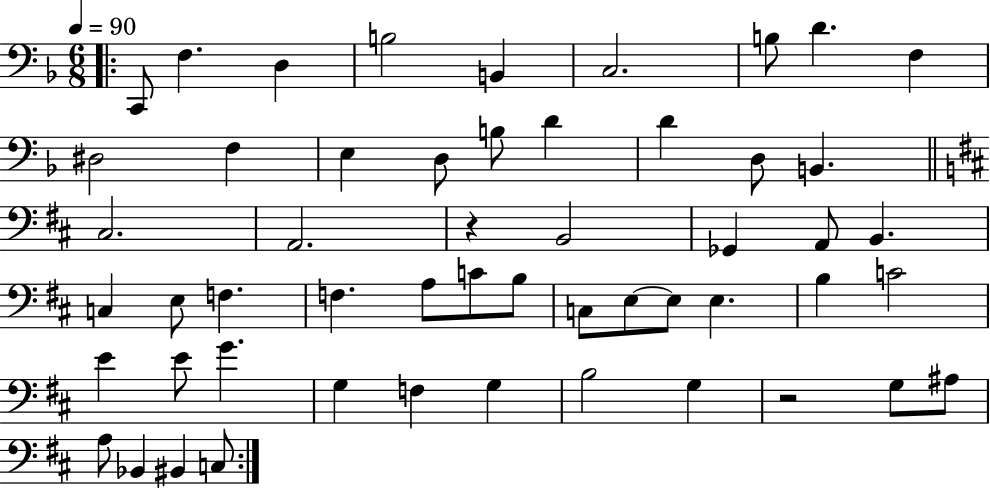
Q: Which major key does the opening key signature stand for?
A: F major